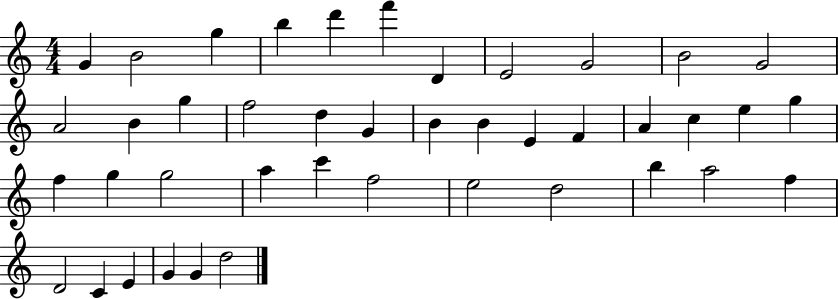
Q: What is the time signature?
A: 4/4